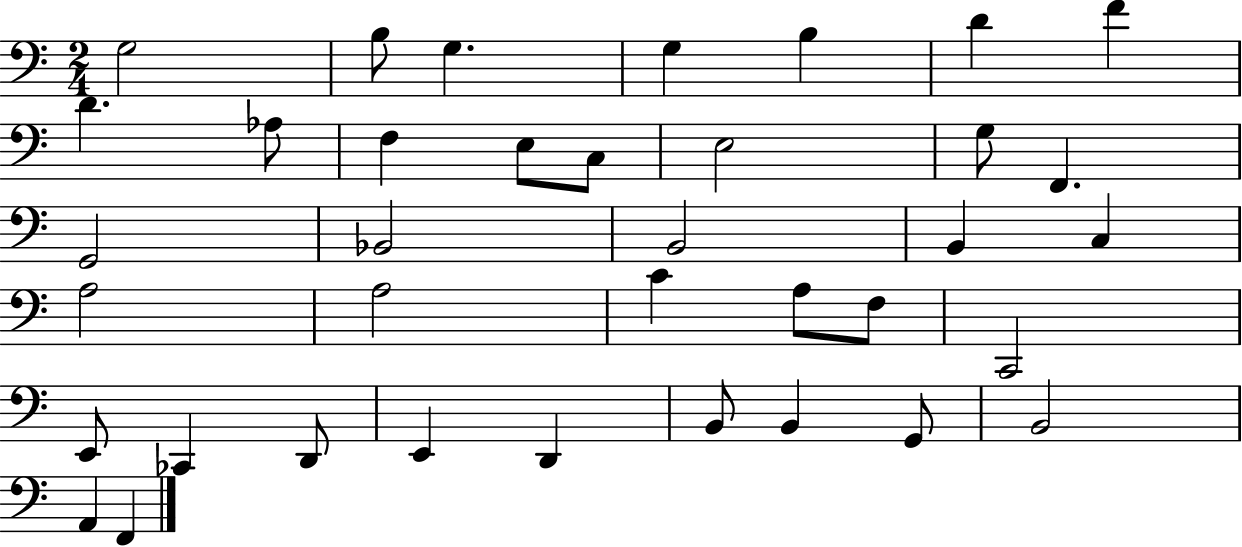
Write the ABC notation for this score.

X:1
T:
M:2/4
L:1/8
K:C clef=bass
G,4 | B, G,3 | G,2 B,2 | D2 F2 |
D3 _A, | F,2 E, C, | E,4 | G, F,,3 |
G,,4 | _B,,4 | B,,4 | B,,2 C,2 |
A,4 | A,4 | C2 A, F, | C,,4 |
E,, _C,,2 D,, | E,,2 D,,2 | B,, B,,2 G,, | B,,4 |
A,,2 F,,2 |]